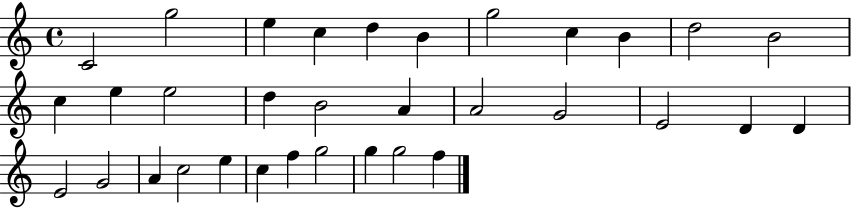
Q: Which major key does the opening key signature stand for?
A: C major